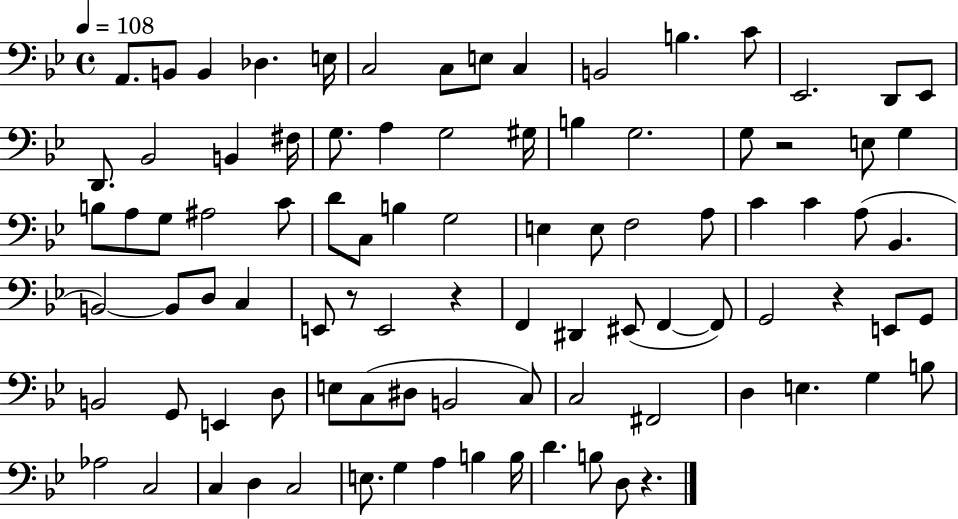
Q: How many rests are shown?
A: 5